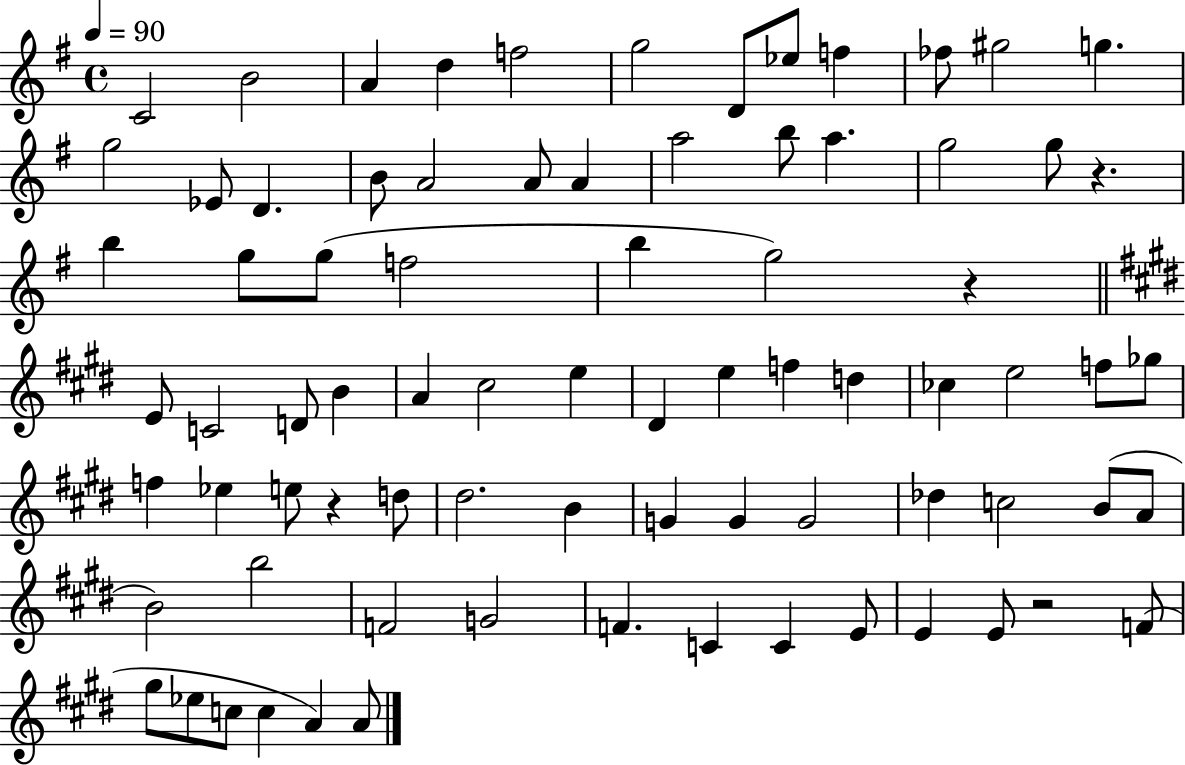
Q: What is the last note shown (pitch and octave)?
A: A4